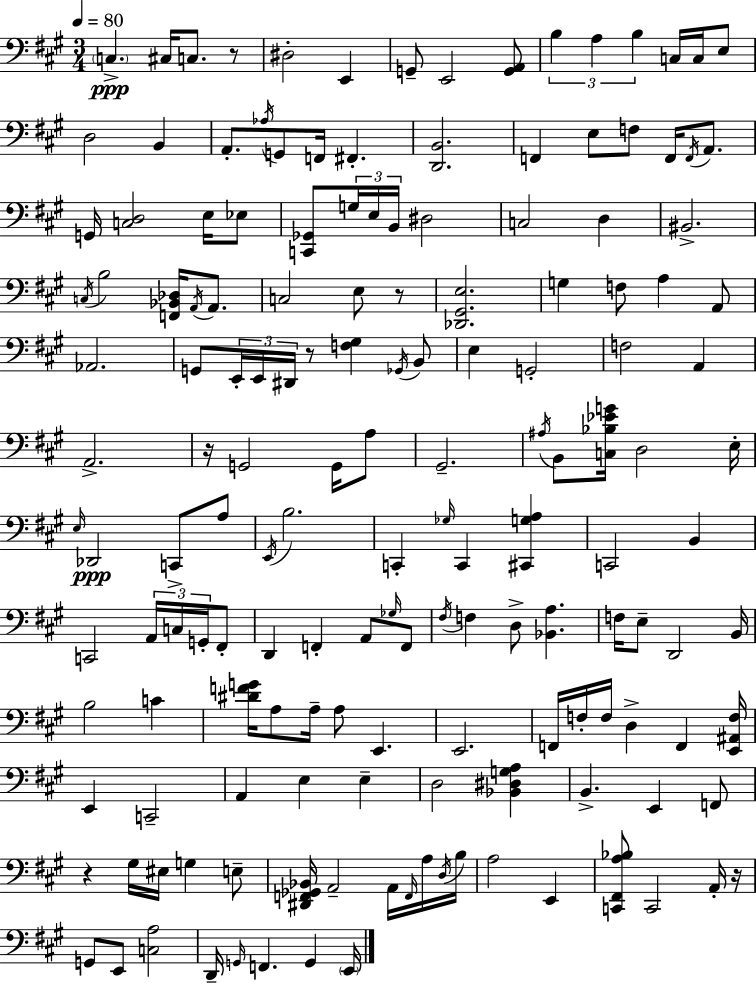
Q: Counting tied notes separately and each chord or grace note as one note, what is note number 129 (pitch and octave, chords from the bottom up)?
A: G#3